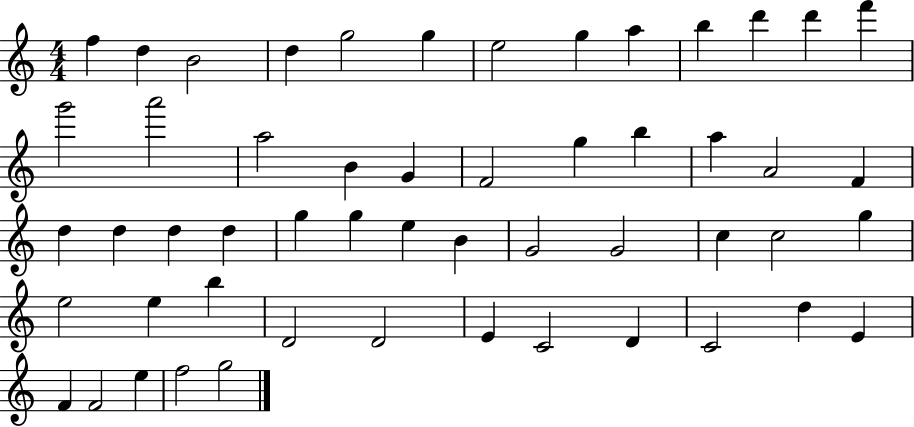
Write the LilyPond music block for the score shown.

{
  \clef treble
  \numericTimeSignature
  \time 4/4
  \key c \major
  f''4 d''4 b'2 | d''4 g''2 g''4 | e''2 g''4 a''4 | b''4 d'''4 d'''4 f'''4 | \break g'''2 a'''2 | a''2 b'4 g'4 | f'2 g''4 b''4 | a''4 a'2 f'4 | \break d''4 d''4 d''4 d''4 | g''4 g''4 e''4 b'4 | g'2 g'2 | c''4 c''2 g''4 | \break e''2 e''4 b''4 | d'2 d'2 | e'4 c'2 d'4 | c'2 d''4 e'4 | \break f'4 f'2 e''4 | f''2 g''2 | \bar "|."
}